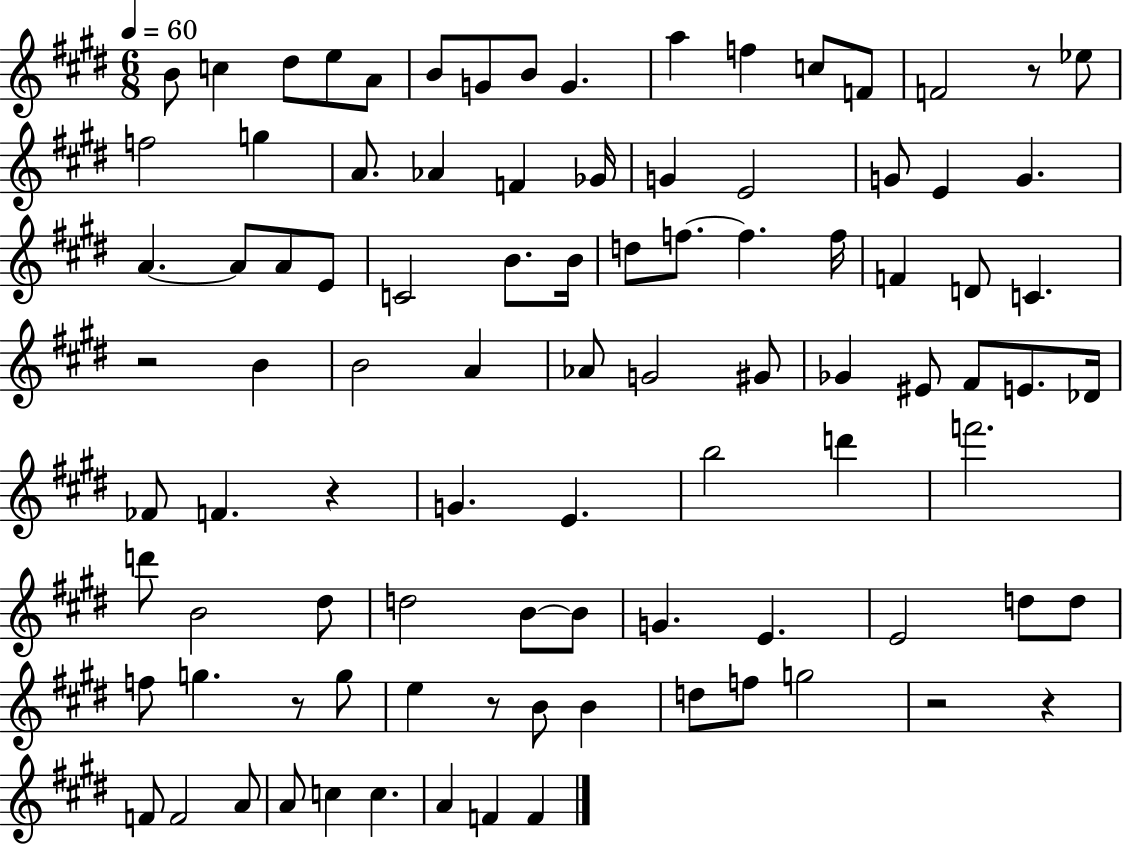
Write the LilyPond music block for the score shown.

{
  \clef treble
  \numericTimeSignature
  \time 6/8
  \key e \major
  \tempo 4 = 60
  b'8 c''4 dis''8 e''8 a'8 | b'8 g'8 b'8 g'4. | a''4 f''4 c''8 f'8 | f'2 r8 ees''8 | \break f''2 g''4 | a'8. aes'4 f'4 ges'16 | g'4 e'2 | g'8 e'4 g'4. | \break a'4.~ a'8 a'8 e'8 | c'2 b'8. b'16 | d''8 f''8.~ f''4. f''16 | f'4 d'8 c'4. | \break r2 b'4 | b'2 a'4 | aes'8 g'2 gis'8 | ges'4 eis'8 fis'8 e'8. des'16 | \break fes'8 f'4. r4 | g'4. e'4. | b''2 d'''4 | f'''2. | \break d'''8 b'2 dis''8 | d''2 b'8~ b'8 | g'4. e'4. | e'2 d''8 d''8 | \break f''8 g''4. r8 g''8 | e''4 r8 b'8 b'4 | d''8 f''8 g''2 | r2 r4 | \break f'8 f'2 a'8 | a'8 c''4 c''4. | a'4 f'4 f'4 | \bar "|."
}